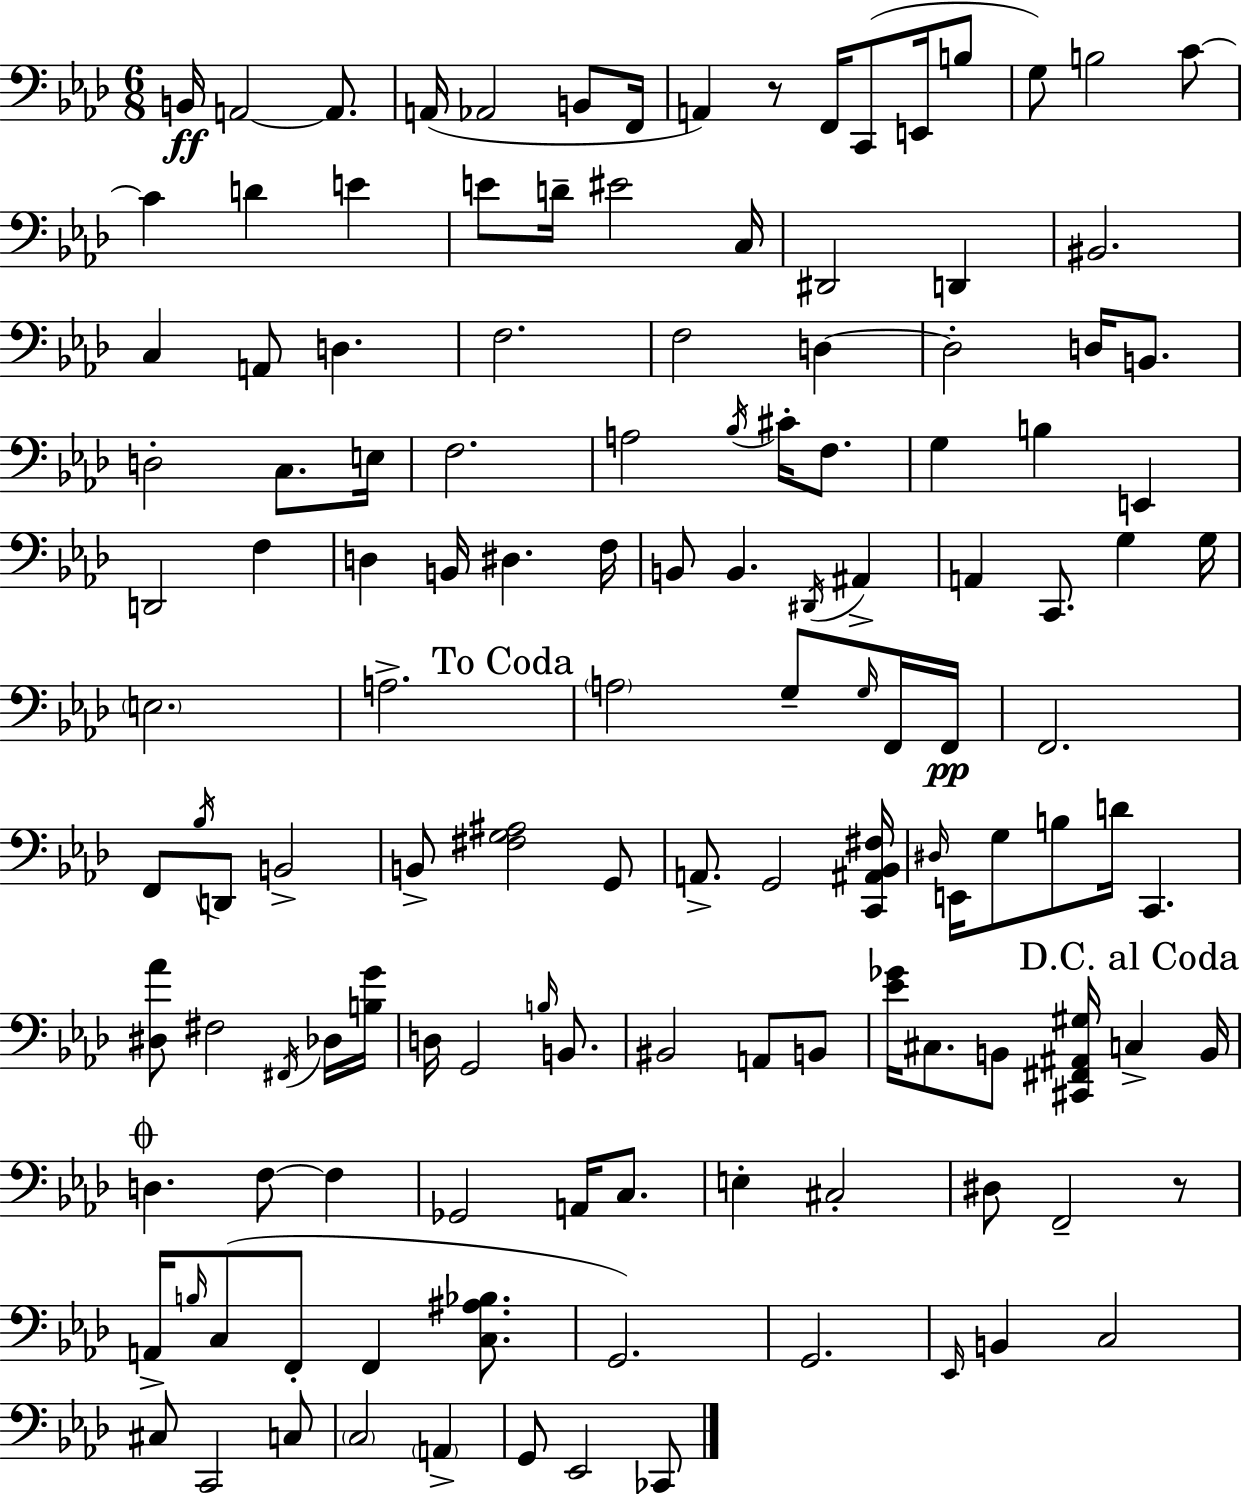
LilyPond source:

{
  \clef bass
  \numericTimeSignature
  \time 6/8
  \key f \minor
  b,16\ff a,2~ a,8. | a,16( aes,2 b,8 f,16 | a,4) r8 f,16 c,8( e,16 b8 | g8) b2 c'8~ | \break c'4 d'4 e'4 | e'8 d'16-- eis'2 c16 | dis,2 d,4 | bis,2. | \break c4 a,8 d4. | f2. | f2 d4~ | d2-. d16 b,8. | \break d2-. c8. e16 | f2. | a2 \acciaccatura { bes16 } cis'16-. f8. | g4 b4 e,4 | \break d,2 f4 | d4 b,16 dis4. f16 | b,8 b,4. \acciaccatura { dis,16 } ais,4-> | a,4 c,8. g4 g16 | \break \parenthesize e2. | a2.-> | \once \override Score.RehearsalMark.break-visibility = #begin-of-line-invisible \once \override Score.RehearsalMark.self-alignment-X = #RIGHT \mark "To Coda" \parenthesize a2 g8-- \grace { g16 } f,16 f,16\pp | f,2. | \break f,8 \acciaccatura { bes16 } d,8 b,2-> | b,8-> <fis g ais>2 g,8 | a,8.-> g,2 <c, ais, bes, fis>16 | \grace { dis16 } e,16 g8 b8 d'16 c,4. | \break <dis aes'>8 fis2 \acciaccatura { fis,16 } des16 <b g'>16 | d16 g,2 \grace { b16 } b,8. | bis,2 a,8 b,8 | <ees' ges'>16 cis8. b,8 <cis, fis, ais, gis>16 c4-> b,16 | \break \once \override Score.RehearsalMark.break-visibility = #begin-of-line-invisible \once \override Score.RehearsalMark.self-alignment-X = #RIGHT \mark "D.C. al Coda" <>^\markup { \musicglyph "scripts.coda" } d4. f8~ f4 | ges,2 a,16 c8. | e4-. cis2-. | dis8 f,2-- r8 | \break a,16-> \grace { b16 }( c8 f,8-. f,4 <c ais bes>8. | g,2.) | g,2. | \grace { ees,16 } b,4 c2 | \break cis8 c,2 c8 | \parenthesize c2 \parenthesize a,4-> | g,8 ees,2 ces,8 | \bar "|."
}